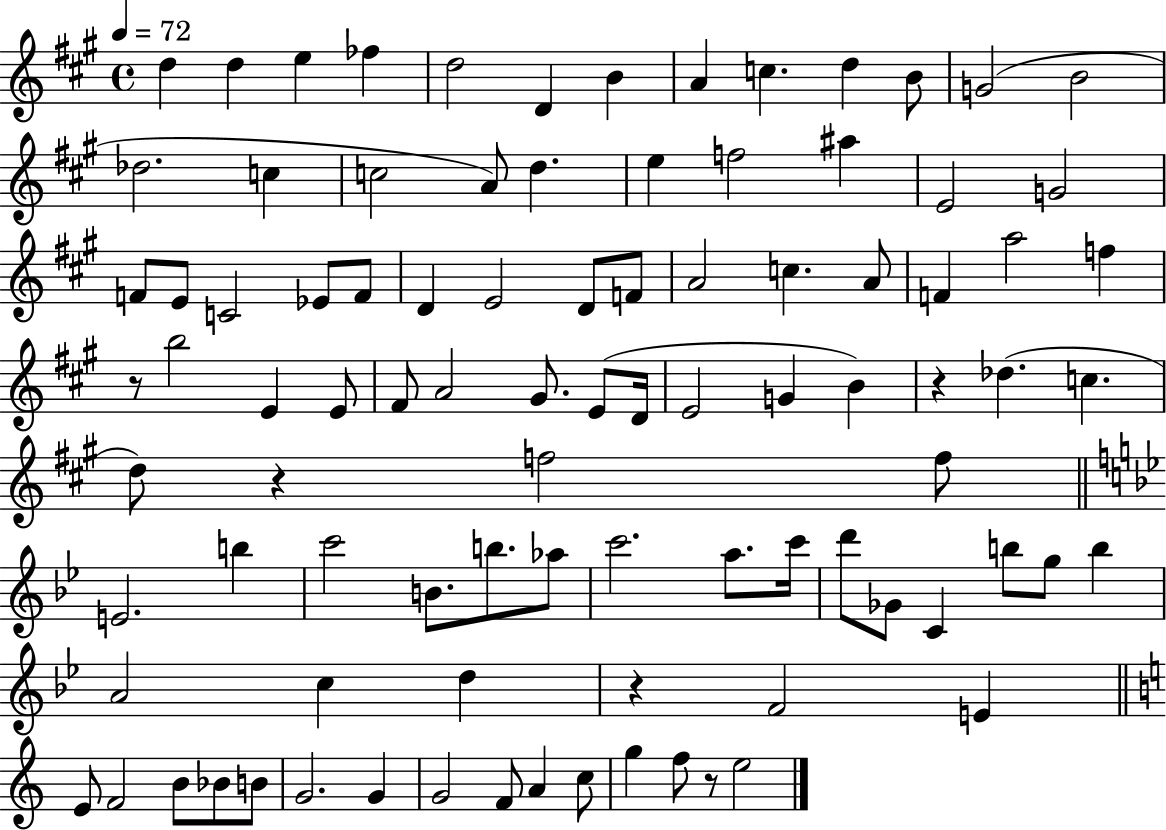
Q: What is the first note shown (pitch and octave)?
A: D5